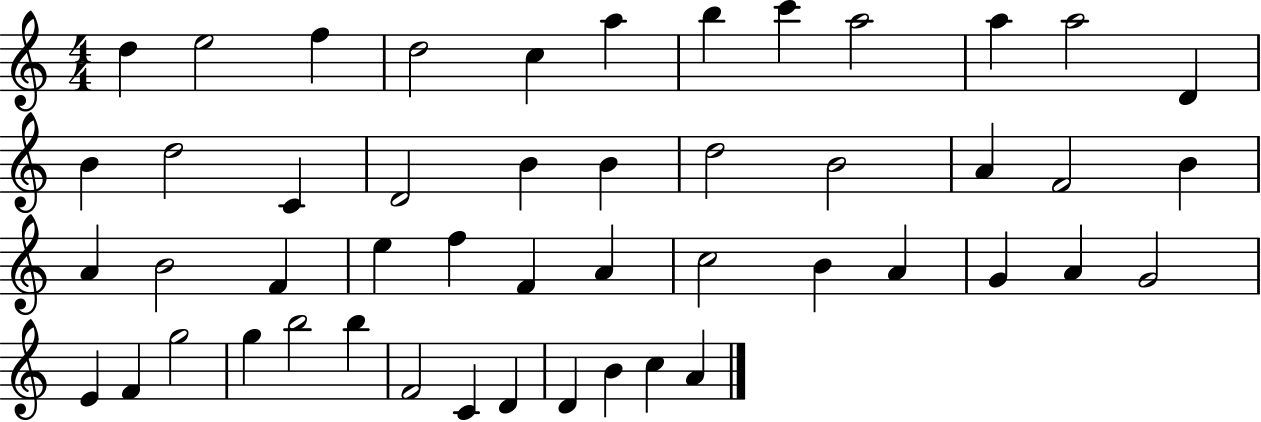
D5/q E5/h F5/q D5/h C5/q A5/q B5/q C6/q A5/h A5/q A5/h D4/q B4/q D5/h C4/q D4/h B4/q B4/q D5/h B4/h A4/q F4/h B4/q A4/q B4/h F4/q E5/q F5/q F4/q A4/q C5/h B4/q A4/q G4/q A4/q G4/h E4/q F4/q G5/h G5/q B5/h B5/q F4/h C4/q D4/q D4/q B4/q C5/q A4/q